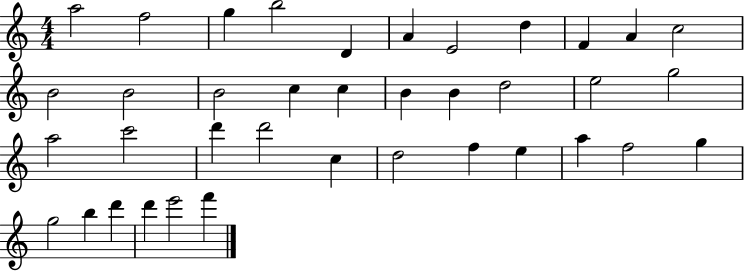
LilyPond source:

{
  \clef treble
  \numericTimeSignature
  \time 4/4
  \key c \major
  a''2 f''2 | g''4 b''2 d'4 | a'4 e'2 d''4 | f'4 a'4 c''2 | \break b'2 b'2 | b'2 c''4 c''4 | b'4 b'4 d''2 | e''2 g''2 | \break a''2 c'''2 | d'''4 d'''2 c''4 | d''2 f''4 e''4 | a''4 f''2 g''4 | \break g''2 b''4 d'''4 | d'''4 e'''2 f'''4 | \bar "|."
}